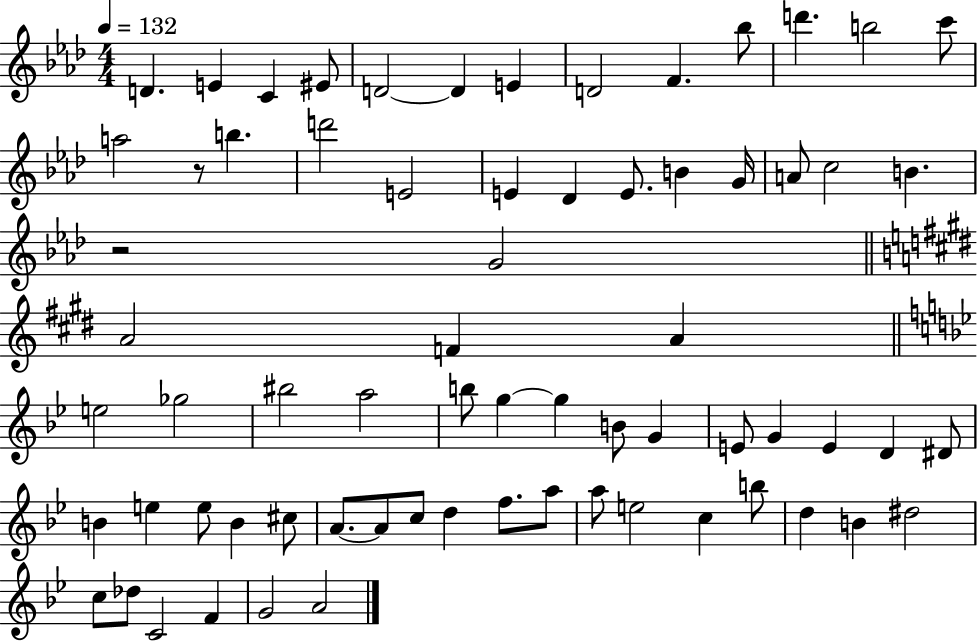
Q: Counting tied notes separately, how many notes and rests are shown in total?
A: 69